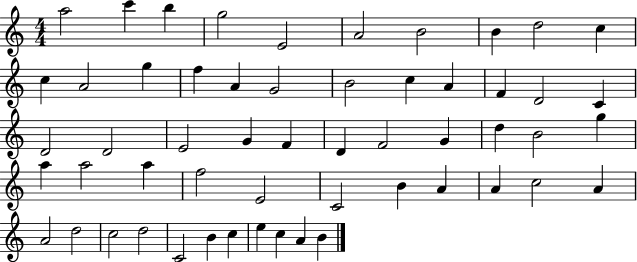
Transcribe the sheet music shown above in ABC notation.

X:1
T:
M:4/4
L:1/8
K:C
a4 c'2 b2 | g4 E4 | A4 B4 | B2 d4 c2 |
c2 A4 g2 | f2 A2 G4 | B4 c2 A2 | F2 D4 C2 |
D4 D4 | E4 G2 F2 | D2 F4 G2 | d2 B4 g2 |
a2 a4 a2 | f4 E4 | C4 B2 A2 | A2 c4 A2 |
A4 d4 | c4 d4 | C4 B2 c2 | e2 c2 A2 B2 |]